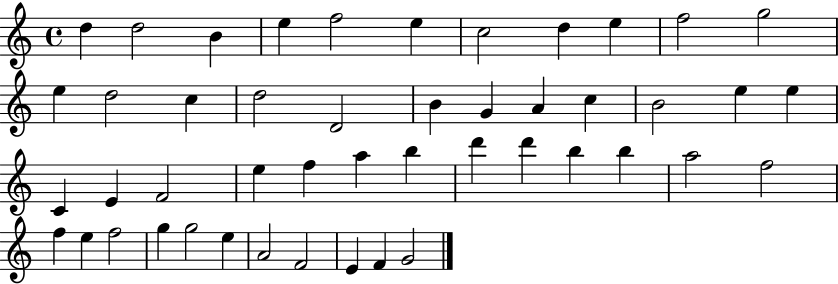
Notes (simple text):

D5/q D5/h B4/q E5/q F5/h E5/q C5/h D5/q E5/q F5/h G5/h E5/q D5/h C5/q D5/h D4/h B4/q G4/q A4/q C5/q B4/h E5/q E5/q C4/q E4/q F4/h E5/q F5/q A5/q B5/q D6/q D6/q B5/q B5/q A5/h F5/h F5/q E5/q F5/h G5/q G5/h E5/q A4/h F4/h E4/q F4/q G4/h